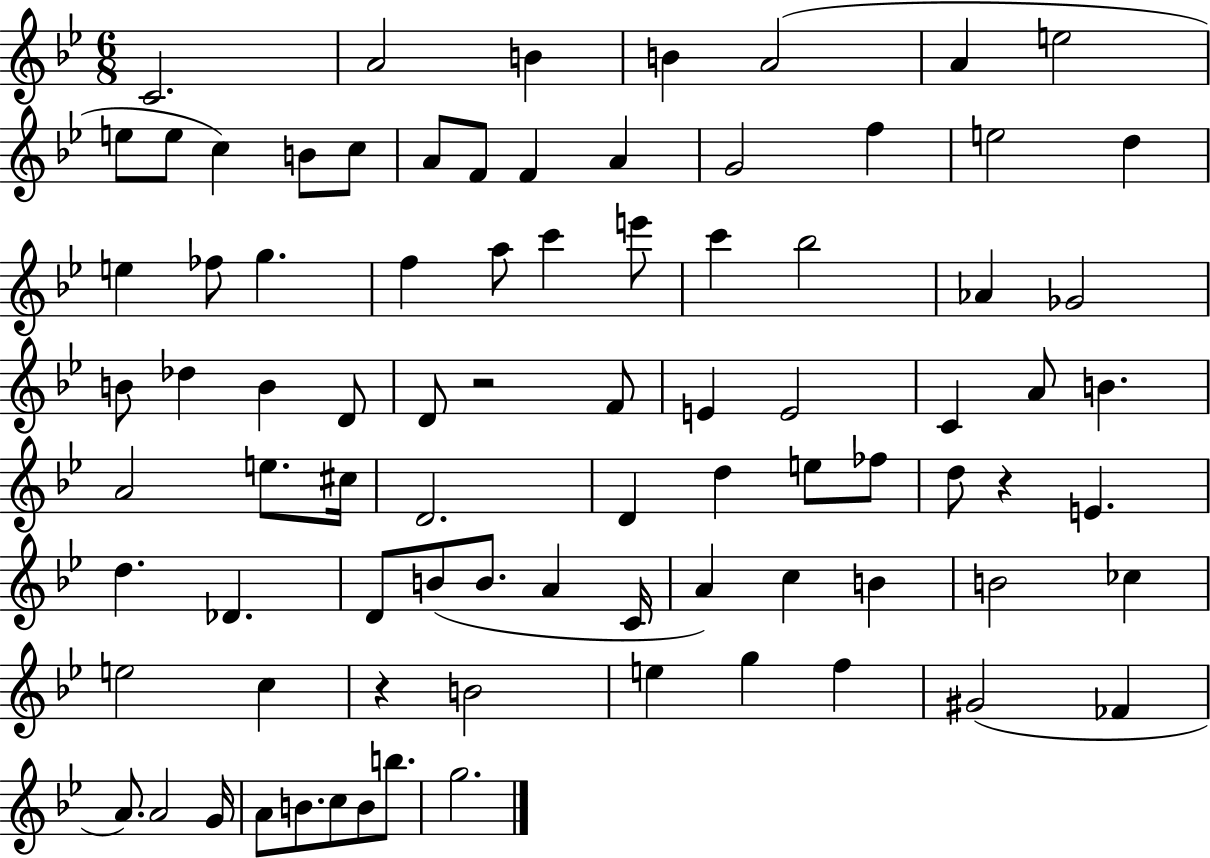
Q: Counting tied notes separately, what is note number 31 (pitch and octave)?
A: Gb4